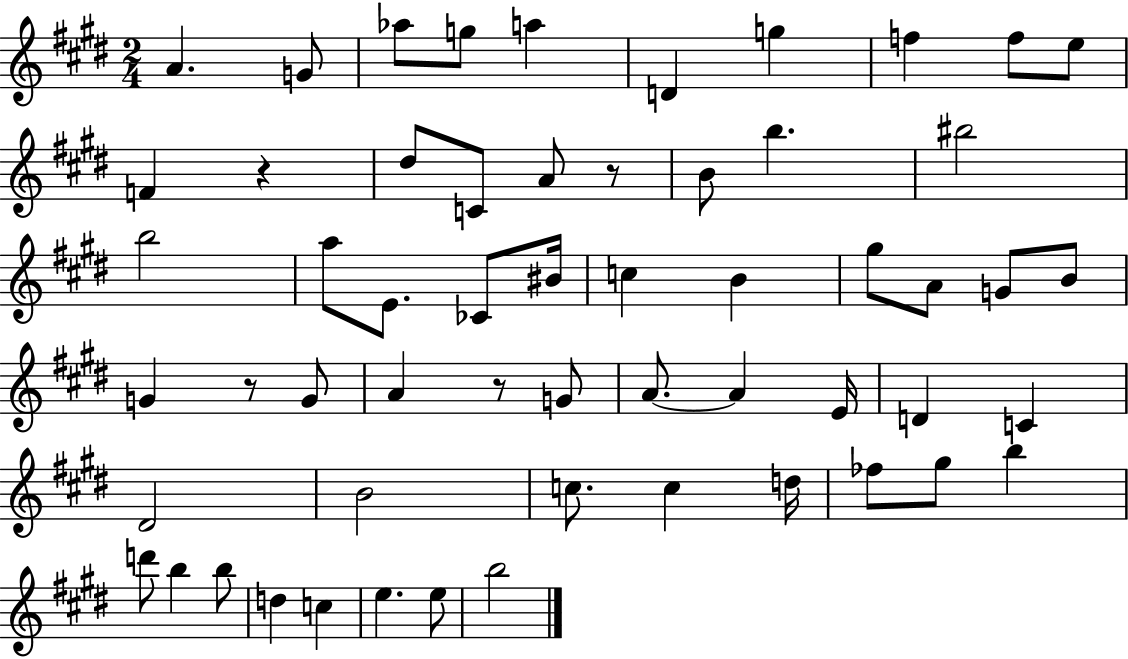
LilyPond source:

{
  \clef treble
  \numericTimeSignature
  \time 2/4
  \key e \major
  a'4. g'8 | aes''8 g''8 a''4 | d'4 g''4 | f''4 f''8 e''8 | \break f'4 r4 | dis''8 c'8 a'8 r8 | b'8 b''4. | bis''2 | \break b''2 | a''8 e'8. ces'8 bis'16 | c''4 b'4 | gis''8 a'8 g'8 b'8 | \break g'4 r8 g'8 | a'4 r8 g'8 | a'8.~ a'4 e'16 | d'4 c'4 | \break dis'2 | b'2 | c''8. c''4 d''16 | fes''8 gis''8 b''4 | \break d'''8 b''4 b''8 | d''4 c''4 | e''4. e''8 | b''2 | \break \bar "|."
}